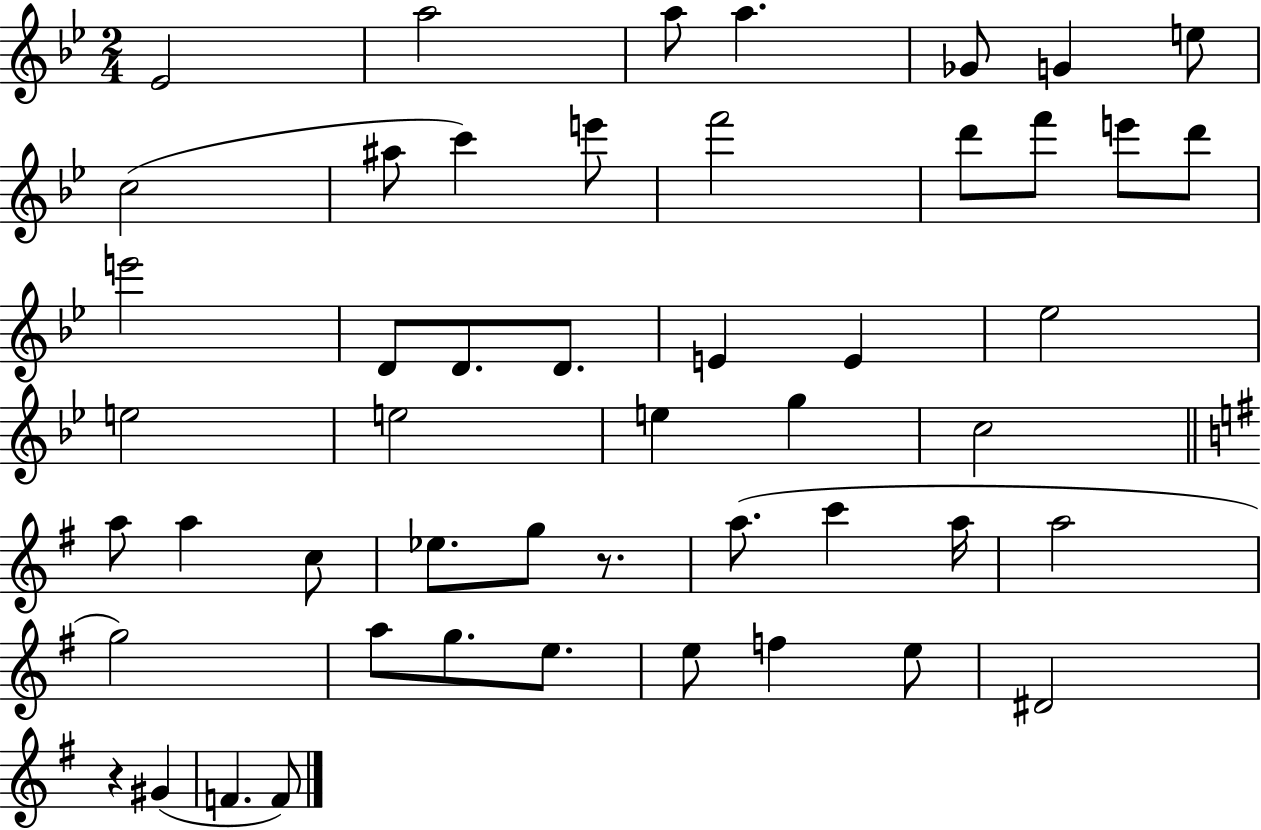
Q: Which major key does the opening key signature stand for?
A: Bb major